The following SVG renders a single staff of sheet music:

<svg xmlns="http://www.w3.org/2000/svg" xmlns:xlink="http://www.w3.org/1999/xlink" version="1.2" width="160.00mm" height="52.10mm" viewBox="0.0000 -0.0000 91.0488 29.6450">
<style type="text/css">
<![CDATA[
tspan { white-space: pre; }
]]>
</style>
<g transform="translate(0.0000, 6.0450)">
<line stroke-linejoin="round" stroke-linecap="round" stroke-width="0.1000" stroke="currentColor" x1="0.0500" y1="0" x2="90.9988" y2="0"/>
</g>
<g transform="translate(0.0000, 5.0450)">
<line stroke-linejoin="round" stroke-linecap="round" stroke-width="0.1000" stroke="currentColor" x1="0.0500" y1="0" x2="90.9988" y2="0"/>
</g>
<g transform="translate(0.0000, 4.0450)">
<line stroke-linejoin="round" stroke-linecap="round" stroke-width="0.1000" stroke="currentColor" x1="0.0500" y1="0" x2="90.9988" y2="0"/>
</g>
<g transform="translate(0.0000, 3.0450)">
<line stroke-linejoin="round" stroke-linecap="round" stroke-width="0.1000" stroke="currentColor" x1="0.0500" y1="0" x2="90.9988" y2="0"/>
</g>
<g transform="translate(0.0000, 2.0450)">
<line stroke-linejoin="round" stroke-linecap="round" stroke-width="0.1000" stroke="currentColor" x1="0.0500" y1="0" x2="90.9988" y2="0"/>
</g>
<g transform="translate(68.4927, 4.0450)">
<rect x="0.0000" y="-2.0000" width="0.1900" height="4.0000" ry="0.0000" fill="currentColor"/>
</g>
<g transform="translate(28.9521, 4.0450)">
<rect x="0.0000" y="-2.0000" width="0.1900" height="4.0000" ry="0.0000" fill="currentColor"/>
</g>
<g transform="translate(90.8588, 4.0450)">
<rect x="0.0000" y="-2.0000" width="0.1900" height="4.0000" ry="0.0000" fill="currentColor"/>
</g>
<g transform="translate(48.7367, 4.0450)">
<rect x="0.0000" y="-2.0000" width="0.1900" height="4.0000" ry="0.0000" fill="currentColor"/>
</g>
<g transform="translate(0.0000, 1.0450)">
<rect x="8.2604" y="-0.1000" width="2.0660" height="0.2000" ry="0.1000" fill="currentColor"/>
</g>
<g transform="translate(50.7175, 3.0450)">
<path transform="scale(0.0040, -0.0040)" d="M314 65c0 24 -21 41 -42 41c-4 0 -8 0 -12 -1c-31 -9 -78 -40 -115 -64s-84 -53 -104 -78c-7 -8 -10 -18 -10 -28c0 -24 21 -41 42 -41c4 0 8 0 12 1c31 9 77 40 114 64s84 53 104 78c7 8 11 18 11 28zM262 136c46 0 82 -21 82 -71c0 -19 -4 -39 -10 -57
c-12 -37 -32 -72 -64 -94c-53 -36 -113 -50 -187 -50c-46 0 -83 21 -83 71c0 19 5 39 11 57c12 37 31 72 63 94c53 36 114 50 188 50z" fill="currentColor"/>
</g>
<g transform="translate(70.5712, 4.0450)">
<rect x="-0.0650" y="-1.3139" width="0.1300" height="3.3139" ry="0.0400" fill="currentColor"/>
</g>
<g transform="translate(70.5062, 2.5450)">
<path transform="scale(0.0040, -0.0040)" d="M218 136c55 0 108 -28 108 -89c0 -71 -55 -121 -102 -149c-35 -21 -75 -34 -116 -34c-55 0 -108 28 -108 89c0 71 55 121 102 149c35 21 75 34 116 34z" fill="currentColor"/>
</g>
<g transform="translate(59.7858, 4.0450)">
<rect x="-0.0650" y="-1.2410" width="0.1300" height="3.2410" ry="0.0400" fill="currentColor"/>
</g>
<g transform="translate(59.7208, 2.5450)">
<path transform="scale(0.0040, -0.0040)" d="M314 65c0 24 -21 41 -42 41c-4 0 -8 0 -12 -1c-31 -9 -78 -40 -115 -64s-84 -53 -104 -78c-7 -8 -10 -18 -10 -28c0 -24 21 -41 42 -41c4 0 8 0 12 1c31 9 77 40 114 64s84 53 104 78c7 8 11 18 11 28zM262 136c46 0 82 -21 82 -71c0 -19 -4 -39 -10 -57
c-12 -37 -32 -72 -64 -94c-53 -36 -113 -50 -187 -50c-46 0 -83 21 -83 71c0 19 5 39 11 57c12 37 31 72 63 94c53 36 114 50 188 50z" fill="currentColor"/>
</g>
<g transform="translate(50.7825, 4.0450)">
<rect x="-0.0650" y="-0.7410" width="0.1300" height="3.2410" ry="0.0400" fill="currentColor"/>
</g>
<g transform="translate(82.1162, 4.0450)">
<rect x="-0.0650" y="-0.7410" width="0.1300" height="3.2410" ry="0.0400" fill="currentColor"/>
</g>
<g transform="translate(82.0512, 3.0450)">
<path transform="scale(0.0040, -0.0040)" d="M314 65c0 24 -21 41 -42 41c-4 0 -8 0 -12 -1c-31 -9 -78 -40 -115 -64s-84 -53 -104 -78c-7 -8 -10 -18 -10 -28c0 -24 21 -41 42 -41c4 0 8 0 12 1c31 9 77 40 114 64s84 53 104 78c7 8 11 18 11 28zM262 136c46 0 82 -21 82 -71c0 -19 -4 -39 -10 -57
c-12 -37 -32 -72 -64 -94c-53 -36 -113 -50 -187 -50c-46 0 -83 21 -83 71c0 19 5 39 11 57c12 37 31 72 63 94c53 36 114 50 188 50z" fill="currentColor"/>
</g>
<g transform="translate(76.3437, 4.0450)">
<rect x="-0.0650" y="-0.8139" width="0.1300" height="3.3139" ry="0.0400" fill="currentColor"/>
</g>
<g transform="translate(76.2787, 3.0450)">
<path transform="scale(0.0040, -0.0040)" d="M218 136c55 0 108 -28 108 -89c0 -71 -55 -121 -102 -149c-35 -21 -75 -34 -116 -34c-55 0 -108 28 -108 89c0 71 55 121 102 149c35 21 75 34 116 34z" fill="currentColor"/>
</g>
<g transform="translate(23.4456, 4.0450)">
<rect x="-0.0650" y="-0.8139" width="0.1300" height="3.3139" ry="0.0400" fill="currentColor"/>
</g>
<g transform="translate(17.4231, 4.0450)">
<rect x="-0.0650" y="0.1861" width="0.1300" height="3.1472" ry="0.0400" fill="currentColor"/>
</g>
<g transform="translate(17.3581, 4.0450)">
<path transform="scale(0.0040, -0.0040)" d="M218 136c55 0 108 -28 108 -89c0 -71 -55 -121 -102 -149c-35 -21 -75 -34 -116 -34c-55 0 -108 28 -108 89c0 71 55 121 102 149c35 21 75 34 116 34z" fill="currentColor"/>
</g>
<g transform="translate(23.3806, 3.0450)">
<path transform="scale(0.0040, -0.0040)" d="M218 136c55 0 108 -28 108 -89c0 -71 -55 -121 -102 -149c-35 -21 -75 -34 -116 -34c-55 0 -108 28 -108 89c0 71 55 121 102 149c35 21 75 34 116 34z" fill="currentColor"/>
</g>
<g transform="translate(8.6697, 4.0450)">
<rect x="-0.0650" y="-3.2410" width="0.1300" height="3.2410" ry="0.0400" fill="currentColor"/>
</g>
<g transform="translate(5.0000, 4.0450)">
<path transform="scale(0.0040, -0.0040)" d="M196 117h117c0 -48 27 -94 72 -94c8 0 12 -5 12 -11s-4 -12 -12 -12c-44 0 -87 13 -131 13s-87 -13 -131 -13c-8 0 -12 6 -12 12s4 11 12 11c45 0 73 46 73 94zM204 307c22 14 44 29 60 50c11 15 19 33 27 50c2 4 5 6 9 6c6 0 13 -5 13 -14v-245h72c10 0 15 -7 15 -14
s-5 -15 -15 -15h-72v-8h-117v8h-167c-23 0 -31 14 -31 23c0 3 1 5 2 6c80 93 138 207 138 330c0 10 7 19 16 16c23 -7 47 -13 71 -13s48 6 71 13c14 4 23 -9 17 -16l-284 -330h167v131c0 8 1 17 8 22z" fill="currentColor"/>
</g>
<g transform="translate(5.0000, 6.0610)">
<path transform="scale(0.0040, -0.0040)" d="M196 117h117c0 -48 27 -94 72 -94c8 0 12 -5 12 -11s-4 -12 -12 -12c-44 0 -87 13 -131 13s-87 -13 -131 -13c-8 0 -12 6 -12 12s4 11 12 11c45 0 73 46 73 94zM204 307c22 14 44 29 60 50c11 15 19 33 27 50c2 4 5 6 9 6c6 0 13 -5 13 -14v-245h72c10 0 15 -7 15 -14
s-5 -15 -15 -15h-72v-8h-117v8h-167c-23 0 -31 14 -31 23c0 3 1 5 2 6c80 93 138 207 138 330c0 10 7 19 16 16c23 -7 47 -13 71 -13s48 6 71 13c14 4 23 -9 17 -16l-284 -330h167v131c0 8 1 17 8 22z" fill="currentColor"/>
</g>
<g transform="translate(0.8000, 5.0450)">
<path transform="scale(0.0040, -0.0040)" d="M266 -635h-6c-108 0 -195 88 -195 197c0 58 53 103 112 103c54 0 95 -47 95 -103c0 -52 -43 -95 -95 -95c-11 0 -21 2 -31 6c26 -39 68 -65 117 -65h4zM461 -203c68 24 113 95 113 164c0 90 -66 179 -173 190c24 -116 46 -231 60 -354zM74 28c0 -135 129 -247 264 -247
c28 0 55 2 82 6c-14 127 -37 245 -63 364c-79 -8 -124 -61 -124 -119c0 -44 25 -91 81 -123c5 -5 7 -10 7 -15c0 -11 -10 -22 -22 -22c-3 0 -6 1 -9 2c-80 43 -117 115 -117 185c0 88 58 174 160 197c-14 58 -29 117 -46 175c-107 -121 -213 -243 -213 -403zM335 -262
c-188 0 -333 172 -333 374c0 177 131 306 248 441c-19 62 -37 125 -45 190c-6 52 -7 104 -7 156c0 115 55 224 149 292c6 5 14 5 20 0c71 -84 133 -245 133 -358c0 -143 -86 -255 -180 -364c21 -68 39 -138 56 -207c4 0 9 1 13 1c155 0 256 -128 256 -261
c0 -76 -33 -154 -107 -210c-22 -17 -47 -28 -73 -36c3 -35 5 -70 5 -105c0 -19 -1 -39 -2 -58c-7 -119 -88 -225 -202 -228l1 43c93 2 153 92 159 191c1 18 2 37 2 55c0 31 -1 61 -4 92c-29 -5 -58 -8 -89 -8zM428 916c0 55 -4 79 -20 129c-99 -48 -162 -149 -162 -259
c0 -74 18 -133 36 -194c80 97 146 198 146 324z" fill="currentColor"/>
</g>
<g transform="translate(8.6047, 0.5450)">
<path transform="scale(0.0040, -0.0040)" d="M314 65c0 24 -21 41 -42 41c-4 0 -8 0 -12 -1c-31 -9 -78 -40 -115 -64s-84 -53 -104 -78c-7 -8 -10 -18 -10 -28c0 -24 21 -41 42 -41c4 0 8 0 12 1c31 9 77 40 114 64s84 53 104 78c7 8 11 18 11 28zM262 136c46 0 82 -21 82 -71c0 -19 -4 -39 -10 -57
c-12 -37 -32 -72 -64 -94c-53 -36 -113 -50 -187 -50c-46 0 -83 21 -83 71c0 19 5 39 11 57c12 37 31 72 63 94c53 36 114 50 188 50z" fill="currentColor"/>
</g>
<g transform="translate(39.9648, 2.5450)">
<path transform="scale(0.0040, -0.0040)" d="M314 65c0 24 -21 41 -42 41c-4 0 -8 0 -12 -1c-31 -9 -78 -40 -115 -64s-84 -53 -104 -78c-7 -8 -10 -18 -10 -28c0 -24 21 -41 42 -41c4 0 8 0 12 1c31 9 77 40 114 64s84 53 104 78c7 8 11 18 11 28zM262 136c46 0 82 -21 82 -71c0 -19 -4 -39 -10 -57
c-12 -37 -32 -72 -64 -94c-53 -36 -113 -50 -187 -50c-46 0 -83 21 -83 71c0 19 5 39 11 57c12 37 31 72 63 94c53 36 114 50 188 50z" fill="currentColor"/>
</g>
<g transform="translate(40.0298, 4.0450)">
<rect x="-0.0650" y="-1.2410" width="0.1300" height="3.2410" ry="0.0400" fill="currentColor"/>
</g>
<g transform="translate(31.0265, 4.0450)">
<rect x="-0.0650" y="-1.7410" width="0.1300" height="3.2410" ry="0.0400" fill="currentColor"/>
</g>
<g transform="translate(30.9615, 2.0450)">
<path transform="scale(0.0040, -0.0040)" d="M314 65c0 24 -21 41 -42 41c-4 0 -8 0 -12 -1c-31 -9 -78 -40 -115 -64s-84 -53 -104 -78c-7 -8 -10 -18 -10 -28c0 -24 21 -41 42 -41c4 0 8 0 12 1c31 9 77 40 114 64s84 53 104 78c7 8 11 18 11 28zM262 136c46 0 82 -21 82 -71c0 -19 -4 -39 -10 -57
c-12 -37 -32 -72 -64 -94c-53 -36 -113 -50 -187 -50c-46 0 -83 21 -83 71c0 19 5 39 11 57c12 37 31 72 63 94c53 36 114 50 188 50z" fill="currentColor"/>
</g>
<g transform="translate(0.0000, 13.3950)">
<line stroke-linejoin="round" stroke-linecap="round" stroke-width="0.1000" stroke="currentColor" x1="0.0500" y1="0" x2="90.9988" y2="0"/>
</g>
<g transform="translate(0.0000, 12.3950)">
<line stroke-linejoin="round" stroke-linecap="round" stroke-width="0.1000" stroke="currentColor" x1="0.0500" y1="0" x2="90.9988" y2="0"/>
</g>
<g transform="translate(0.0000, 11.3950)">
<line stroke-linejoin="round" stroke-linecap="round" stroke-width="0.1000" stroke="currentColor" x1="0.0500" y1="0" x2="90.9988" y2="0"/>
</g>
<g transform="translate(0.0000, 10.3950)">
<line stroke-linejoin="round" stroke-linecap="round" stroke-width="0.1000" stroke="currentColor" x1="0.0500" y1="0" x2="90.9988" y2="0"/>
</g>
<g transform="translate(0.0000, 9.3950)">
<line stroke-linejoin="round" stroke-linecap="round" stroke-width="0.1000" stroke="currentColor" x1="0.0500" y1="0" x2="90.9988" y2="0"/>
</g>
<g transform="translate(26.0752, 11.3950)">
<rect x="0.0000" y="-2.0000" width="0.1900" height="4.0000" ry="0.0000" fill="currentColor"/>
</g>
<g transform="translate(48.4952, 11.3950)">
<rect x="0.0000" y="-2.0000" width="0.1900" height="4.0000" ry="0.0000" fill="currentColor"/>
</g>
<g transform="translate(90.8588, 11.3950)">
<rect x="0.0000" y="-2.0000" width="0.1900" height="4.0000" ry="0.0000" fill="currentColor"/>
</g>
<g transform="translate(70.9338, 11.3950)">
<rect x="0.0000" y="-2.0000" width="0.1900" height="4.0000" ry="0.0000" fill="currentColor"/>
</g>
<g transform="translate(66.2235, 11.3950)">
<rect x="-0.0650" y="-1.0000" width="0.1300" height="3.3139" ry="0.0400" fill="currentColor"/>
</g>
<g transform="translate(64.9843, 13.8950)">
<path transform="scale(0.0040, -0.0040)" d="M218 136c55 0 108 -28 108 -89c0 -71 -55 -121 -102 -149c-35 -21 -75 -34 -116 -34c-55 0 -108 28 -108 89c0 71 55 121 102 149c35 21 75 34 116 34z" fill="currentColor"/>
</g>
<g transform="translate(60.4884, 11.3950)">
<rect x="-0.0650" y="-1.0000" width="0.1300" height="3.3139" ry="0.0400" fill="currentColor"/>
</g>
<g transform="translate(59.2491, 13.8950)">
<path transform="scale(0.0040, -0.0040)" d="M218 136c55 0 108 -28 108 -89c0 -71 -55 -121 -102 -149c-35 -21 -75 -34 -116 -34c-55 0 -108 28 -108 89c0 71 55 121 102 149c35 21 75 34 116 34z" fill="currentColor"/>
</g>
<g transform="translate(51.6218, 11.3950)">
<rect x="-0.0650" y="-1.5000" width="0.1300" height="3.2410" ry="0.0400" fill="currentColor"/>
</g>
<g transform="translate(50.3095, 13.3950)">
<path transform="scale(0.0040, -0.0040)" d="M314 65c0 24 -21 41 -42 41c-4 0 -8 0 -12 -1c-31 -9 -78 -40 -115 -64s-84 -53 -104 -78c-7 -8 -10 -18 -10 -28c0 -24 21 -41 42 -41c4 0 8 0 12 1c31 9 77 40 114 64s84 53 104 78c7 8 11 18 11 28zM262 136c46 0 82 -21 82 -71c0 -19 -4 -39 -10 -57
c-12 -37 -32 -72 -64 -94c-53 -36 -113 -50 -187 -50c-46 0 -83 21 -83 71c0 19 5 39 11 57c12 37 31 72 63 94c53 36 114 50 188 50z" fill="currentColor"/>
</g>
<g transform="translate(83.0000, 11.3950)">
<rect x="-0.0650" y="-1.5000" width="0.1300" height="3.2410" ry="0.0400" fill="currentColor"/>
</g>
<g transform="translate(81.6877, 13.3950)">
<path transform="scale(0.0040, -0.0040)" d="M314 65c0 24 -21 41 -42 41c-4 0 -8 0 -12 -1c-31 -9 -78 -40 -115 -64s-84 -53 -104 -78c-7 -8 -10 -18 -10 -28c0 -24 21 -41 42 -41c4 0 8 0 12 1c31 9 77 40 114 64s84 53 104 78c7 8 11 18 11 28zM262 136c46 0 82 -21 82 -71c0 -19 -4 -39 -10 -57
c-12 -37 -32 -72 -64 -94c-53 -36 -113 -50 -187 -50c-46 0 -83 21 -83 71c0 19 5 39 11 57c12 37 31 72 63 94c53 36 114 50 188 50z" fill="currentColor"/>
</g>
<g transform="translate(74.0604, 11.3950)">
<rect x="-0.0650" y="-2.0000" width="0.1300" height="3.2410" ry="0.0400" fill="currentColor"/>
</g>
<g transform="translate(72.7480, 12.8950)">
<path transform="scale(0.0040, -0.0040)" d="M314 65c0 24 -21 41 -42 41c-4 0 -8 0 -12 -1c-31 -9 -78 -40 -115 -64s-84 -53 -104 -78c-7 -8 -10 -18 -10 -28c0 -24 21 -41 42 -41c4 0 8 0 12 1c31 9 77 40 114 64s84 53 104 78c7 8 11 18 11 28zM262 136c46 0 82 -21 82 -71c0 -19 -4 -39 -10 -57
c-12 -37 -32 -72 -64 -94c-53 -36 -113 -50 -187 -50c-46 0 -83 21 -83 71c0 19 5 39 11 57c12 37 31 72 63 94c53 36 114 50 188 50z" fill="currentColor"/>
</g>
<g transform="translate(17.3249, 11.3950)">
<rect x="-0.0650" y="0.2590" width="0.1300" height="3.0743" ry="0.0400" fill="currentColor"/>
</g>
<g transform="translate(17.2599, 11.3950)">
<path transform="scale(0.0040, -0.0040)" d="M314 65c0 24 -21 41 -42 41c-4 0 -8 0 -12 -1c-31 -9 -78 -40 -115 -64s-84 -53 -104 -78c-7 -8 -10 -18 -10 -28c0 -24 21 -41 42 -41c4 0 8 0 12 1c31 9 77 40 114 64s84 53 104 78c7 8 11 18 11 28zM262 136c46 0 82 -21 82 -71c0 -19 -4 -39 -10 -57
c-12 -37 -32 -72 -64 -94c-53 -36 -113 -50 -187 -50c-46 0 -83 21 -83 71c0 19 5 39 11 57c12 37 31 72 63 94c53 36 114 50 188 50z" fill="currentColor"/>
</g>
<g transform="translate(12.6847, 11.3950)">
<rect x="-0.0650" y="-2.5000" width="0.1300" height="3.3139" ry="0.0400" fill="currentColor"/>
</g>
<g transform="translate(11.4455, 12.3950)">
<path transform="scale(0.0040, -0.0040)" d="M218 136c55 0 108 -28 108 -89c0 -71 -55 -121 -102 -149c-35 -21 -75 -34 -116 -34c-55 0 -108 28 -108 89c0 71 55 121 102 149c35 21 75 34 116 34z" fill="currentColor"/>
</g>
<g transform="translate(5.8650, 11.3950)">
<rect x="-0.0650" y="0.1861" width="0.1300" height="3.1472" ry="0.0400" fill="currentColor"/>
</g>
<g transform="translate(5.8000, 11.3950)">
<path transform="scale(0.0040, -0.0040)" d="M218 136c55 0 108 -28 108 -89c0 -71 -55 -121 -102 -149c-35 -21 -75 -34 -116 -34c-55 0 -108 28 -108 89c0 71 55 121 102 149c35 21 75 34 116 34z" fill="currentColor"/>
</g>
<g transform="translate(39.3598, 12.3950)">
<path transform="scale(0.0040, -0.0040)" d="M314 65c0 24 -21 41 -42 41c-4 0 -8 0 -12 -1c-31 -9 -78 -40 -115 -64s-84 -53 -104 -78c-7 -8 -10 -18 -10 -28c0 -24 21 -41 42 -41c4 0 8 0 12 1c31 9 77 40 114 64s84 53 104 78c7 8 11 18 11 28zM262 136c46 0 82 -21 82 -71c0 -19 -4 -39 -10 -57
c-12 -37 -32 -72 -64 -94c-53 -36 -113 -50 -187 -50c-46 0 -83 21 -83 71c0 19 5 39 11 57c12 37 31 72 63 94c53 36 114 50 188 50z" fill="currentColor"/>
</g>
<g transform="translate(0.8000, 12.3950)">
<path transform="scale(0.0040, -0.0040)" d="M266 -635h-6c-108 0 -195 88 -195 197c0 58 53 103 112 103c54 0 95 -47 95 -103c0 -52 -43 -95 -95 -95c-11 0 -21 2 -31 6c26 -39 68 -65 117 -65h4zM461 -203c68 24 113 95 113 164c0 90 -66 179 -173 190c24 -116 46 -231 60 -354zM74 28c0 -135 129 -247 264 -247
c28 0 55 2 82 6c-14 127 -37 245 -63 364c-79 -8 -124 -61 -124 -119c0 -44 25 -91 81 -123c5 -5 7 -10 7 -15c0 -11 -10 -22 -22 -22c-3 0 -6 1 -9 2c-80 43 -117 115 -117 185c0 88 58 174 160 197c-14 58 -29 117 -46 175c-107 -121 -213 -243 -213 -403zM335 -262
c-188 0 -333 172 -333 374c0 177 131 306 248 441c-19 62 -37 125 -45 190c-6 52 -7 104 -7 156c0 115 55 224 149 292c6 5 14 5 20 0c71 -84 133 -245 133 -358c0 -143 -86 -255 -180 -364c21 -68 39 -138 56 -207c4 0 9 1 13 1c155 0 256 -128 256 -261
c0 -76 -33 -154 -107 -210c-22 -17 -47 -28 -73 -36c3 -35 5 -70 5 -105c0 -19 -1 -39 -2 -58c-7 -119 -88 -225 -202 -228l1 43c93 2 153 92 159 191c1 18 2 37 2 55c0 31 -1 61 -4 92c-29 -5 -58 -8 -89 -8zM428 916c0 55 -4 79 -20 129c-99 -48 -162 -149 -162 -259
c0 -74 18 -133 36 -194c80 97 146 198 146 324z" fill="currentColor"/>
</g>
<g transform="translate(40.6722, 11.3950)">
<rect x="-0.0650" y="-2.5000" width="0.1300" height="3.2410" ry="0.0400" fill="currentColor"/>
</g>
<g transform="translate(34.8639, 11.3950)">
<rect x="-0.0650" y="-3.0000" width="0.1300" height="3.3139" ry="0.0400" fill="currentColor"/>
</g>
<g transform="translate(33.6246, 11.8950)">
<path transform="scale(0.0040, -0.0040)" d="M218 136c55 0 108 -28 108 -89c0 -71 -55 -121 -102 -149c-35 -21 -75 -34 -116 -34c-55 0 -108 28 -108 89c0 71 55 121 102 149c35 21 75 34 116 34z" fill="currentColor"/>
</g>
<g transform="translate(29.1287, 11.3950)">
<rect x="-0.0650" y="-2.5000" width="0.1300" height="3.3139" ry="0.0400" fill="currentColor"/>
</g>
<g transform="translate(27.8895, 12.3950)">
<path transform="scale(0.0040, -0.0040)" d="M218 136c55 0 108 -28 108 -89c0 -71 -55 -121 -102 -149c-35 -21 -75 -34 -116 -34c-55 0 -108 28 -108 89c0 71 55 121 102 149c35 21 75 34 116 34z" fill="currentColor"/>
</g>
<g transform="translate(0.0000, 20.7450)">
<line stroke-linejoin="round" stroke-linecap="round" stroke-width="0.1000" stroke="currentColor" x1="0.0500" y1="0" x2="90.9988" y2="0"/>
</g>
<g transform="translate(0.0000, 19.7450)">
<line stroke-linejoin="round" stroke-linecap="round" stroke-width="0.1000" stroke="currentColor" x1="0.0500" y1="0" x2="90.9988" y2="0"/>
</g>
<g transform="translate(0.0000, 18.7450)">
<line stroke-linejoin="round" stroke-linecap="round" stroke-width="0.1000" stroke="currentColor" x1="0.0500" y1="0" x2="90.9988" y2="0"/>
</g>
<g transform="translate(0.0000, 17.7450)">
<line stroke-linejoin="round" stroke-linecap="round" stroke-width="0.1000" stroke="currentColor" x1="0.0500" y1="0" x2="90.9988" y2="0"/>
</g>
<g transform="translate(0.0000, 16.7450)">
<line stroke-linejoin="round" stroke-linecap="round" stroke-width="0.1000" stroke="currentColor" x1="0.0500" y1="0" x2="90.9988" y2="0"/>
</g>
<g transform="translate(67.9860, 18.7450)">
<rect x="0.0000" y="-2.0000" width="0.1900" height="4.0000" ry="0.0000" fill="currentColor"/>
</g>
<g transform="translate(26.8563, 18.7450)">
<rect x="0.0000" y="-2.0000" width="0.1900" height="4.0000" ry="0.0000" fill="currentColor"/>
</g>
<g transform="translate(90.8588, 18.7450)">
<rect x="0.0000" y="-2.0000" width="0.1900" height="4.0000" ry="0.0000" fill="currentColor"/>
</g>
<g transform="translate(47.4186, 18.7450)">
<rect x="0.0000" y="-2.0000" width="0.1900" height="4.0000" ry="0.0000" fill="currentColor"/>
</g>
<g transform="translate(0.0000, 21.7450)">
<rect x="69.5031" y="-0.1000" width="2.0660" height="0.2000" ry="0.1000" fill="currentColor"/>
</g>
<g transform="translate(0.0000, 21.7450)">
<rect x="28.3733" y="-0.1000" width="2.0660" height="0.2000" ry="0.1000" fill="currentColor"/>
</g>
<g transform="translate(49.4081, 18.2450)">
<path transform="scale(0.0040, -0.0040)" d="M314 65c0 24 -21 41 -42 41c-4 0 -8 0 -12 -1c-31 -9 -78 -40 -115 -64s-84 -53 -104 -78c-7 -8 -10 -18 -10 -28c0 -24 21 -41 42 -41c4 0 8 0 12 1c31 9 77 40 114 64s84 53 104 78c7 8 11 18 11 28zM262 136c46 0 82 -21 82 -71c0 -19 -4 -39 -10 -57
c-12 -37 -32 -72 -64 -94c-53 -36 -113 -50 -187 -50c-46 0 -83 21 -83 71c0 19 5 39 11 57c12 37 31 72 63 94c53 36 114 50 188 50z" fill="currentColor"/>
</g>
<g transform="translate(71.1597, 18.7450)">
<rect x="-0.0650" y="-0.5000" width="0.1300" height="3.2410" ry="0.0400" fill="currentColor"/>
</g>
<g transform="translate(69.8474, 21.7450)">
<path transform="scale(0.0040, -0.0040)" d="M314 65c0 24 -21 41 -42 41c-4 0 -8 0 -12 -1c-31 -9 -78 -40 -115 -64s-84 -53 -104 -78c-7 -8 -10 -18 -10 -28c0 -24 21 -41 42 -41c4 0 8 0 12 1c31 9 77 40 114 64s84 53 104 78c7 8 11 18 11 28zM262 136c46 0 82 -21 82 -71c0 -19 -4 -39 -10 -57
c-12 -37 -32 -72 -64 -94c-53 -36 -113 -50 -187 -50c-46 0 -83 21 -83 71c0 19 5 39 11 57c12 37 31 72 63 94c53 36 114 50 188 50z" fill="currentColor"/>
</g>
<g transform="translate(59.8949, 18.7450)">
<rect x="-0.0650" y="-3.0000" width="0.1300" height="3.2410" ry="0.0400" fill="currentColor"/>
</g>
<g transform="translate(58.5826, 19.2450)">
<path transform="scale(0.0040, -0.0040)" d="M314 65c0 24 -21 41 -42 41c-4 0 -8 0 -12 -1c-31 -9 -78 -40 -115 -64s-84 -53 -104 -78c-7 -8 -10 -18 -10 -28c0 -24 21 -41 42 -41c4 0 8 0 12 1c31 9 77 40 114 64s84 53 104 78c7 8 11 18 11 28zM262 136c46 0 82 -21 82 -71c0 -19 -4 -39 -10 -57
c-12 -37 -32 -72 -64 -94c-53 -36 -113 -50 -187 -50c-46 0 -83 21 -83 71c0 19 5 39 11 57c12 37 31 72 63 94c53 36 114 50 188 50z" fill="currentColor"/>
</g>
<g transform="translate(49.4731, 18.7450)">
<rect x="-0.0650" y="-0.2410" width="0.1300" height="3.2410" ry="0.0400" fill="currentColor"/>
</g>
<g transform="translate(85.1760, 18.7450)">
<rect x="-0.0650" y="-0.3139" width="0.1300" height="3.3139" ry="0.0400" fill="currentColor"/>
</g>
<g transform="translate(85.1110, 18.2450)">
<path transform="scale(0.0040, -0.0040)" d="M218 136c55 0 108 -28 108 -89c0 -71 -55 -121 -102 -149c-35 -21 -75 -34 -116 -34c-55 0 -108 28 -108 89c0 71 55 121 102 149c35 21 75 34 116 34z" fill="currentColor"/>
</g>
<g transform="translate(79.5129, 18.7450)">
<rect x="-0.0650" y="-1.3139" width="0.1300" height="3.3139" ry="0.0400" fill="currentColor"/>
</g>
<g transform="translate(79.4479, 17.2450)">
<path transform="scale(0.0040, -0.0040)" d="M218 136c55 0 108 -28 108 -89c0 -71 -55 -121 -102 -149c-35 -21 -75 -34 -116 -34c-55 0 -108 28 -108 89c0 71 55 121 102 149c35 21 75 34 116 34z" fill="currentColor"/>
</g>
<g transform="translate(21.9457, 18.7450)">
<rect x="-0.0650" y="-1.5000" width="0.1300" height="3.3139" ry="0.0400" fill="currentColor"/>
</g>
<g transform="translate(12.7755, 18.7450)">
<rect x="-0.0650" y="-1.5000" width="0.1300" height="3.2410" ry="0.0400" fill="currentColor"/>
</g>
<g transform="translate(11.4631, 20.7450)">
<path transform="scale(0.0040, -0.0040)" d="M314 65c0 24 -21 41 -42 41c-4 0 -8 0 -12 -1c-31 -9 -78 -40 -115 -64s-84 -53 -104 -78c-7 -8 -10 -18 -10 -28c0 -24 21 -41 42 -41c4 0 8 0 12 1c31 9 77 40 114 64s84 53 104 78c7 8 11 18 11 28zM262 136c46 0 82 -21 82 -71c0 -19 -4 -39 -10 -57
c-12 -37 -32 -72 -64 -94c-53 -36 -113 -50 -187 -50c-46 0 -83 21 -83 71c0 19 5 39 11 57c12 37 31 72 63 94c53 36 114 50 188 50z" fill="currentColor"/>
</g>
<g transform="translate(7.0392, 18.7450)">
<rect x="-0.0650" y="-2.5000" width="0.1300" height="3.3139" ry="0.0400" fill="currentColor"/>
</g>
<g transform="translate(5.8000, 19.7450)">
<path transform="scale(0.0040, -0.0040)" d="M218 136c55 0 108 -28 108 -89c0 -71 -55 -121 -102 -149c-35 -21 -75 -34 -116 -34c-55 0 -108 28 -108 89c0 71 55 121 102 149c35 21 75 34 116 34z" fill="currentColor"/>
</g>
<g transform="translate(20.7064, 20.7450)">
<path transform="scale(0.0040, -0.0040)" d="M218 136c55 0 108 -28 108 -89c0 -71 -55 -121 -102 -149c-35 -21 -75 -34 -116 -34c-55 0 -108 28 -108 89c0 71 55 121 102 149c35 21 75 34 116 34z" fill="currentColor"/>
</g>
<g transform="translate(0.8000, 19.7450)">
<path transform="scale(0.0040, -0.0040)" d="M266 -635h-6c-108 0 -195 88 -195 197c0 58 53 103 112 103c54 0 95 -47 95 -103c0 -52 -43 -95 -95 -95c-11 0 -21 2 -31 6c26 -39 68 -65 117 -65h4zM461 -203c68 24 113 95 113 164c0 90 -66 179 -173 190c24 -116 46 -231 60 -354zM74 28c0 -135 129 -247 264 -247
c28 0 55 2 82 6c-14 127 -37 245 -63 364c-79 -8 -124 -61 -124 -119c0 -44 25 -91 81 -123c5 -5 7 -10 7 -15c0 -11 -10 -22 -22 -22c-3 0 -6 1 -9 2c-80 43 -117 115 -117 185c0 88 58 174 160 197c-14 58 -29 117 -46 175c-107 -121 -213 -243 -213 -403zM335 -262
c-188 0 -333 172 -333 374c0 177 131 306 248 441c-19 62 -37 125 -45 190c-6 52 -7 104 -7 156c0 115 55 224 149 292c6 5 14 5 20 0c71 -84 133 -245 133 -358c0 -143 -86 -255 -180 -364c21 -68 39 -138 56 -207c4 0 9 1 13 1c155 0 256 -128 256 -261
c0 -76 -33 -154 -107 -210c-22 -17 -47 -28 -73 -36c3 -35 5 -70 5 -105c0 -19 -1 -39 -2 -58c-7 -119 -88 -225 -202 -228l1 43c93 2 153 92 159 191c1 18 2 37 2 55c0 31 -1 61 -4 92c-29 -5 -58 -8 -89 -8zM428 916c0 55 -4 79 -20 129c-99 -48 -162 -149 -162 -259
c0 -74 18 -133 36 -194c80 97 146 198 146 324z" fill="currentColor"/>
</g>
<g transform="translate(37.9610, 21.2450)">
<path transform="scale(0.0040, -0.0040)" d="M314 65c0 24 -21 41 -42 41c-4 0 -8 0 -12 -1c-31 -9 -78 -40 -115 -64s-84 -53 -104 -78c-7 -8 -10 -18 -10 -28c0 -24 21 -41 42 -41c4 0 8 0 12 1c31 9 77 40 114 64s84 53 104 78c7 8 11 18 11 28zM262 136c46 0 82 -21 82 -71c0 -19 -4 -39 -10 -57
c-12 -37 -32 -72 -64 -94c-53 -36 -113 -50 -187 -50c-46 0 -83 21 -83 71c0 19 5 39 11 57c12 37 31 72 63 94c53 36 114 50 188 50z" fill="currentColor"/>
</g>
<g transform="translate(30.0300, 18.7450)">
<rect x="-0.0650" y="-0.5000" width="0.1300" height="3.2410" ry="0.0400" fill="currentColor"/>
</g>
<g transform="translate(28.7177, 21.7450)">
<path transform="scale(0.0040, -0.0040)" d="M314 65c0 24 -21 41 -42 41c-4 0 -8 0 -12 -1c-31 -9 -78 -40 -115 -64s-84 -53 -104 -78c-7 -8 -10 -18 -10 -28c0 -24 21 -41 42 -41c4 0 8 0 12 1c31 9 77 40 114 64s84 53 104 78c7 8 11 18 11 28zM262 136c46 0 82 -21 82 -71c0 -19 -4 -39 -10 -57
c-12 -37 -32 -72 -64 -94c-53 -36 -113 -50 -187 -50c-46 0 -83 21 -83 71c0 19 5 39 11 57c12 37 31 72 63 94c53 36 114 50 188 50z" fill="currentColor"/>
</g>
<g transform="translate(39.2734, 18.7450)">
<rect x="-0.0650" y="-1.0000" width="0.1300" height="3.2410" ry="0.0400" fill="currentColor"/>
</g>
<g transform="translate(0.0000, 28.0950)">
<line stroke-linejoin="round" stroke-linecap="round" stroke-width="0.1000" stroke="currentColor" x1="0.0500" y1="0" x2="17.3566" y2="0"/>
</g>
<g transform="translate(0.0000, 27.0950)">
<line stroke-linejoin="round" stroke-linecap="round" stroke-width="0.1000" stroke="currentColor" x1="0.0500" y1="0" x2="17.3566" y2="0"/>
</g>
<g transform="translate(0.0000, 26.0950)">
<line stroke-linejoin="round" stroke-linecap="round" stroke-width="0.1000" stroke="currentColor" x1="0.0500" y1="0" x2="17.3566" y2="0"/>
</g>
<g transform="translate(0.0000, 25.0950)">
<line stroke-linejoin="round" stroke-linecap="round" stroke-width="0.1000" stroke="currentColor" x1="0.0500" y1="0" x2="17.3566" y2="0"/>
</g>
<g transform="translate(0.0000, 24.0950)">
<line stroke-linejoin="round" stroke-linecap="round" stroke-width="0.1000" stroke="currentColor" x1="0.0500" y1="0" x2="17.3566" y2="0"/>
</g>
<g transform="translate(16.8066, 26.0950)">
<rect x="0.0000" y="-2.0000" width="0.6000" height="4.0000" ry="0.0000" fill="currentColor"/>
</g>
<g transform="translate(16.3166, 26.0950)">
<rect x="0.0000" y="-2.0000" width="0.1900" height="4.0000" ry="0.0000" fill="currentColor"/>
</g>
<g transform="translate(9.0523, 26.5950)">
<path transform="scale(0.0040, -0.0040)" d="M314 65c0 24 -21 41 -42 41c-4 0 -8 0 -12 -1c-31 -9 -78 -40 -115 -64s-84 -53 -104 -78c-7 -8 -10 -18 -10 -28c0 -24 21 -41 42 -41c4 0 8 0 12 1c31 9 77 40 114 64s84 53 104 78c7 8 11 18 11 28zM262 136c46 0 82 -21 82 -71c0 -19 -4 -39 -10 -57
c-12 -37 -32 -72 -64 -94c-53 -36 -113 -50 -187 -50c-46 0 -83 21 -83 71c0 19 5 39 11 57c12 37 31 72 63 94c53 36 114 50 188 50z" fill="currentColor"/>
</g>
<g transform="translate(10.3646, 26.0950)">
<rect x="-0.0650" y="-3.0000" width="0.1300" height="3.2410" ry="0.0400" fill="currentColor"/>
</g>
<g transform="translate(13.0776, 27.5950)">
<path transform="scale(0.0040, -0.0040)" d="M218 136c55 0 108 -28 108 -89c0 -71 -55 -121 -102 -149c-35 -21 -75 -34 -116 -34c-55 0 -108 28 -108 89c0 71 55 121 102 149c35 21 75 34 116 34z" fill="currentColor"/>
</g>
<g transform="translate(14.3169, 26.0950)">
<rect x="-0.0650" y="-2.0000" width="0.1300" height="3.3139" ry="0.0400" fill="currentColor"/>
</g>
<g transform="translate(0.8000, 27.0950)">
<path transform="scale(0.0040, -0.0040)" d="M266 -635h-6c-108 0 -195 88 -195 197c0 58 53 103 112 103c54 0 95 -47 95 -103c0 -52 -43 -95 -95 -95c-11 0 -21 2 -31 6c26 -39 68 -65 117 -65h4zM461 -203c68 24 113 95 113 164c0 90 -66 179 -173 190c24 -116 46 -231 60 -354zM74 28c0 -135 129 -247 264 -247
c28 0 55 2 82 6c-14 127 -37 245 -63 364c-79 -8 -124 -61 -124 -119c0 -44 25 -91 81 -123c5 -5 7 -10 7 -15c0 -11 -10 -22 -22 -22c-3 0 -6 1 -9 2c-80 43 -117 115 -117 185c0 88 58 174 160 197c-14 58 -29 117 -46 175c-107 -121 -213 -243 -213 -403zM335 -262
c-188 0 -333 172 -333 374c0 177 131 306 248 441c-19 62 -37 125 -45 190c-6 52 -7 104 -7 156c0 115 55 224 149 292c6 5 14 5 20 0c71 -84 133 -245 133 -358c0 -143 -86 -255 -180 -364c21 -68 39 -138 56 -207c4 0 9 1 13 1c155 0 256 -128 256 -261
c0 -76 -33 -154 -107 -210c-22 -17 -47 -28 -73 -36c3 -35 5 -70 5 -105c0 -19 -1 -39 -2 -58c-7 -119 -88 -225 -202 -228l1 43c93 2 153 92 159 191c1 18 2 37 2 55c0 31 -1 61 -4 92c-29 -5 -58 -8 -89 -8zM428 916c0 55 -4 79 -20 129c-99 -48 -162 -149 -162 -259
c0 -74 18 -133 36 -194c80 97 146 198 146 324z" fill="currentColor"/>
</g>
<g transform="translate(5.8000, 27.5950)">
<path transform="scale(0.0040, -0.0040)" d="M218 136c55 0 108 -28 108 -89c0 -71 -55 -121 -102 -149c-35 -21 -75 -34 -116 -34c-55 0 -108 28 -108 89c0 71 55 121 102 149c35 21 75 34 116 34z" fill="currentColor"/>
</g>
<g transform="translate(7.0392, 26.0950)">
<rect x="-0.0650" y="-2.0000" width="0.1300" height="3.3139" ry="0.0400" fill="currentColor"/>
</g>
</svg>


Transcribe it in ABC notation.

X:1
T:
M:4/4
L:1/8
K:C
b4 B2 d2 | f4 e4 | d4 e4 | e2 d2 d4 |
B2 G2 B4 | G2 A2 G4 | E4 D2 D2 | F4 E4 |
G2 E4 E2 | C4 D4 | c4 A4 | C4 e2 c2 |
F2 A4 F2 |]